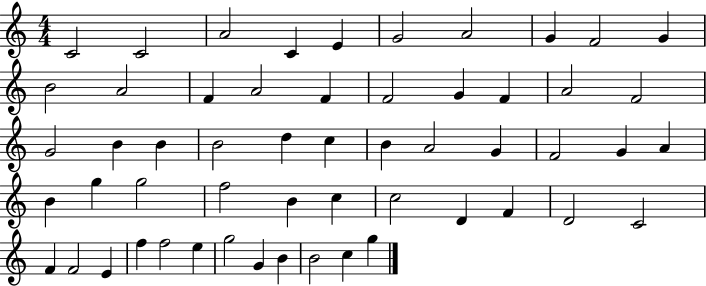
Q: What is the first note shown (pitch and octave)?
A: C4